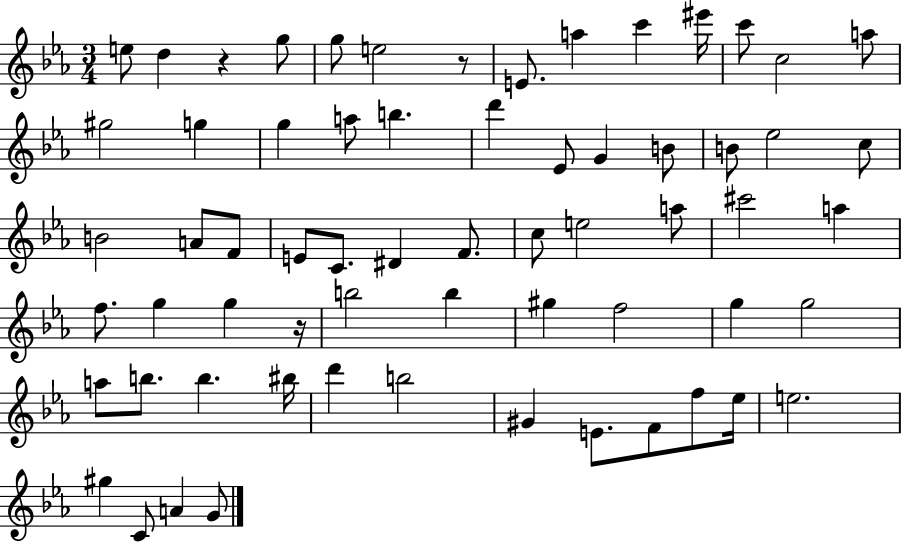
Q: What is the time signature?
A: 3/4